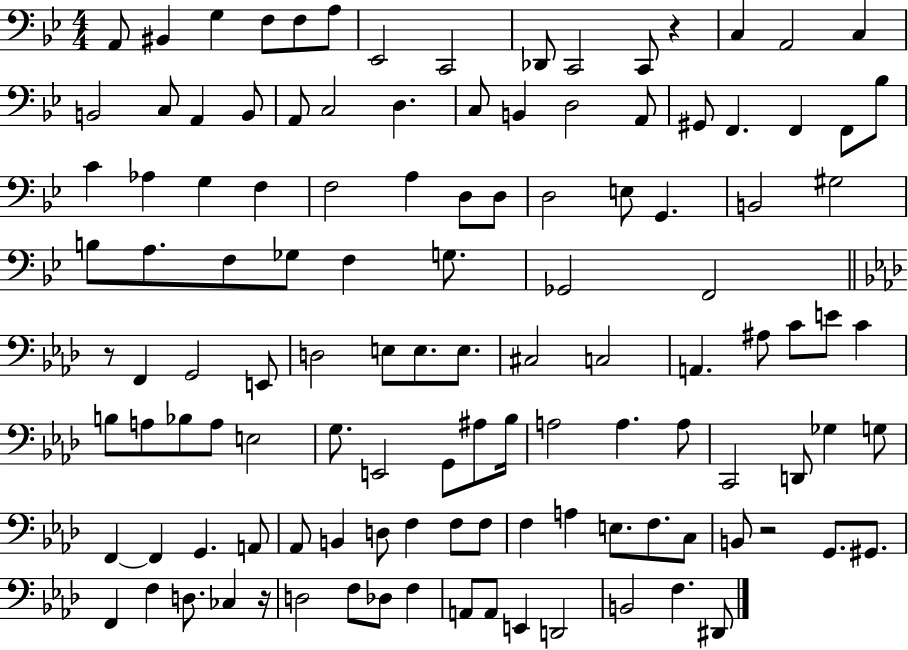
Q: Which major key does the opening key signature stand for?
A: Bb major